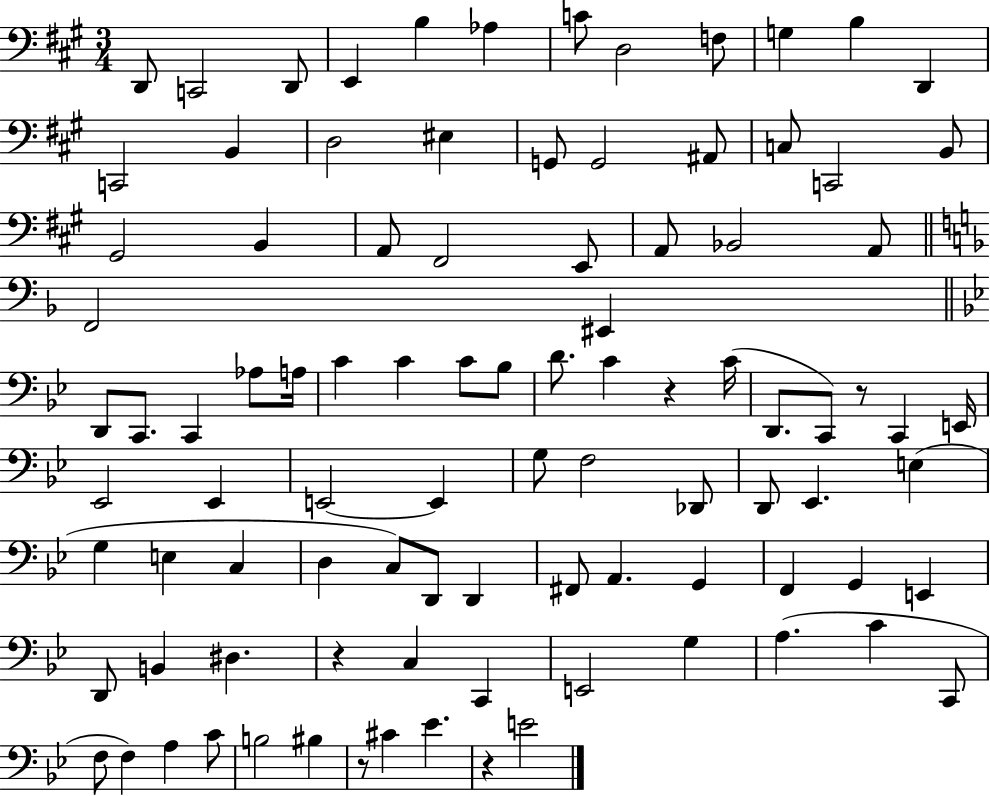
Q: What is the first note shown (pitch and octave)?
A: D2